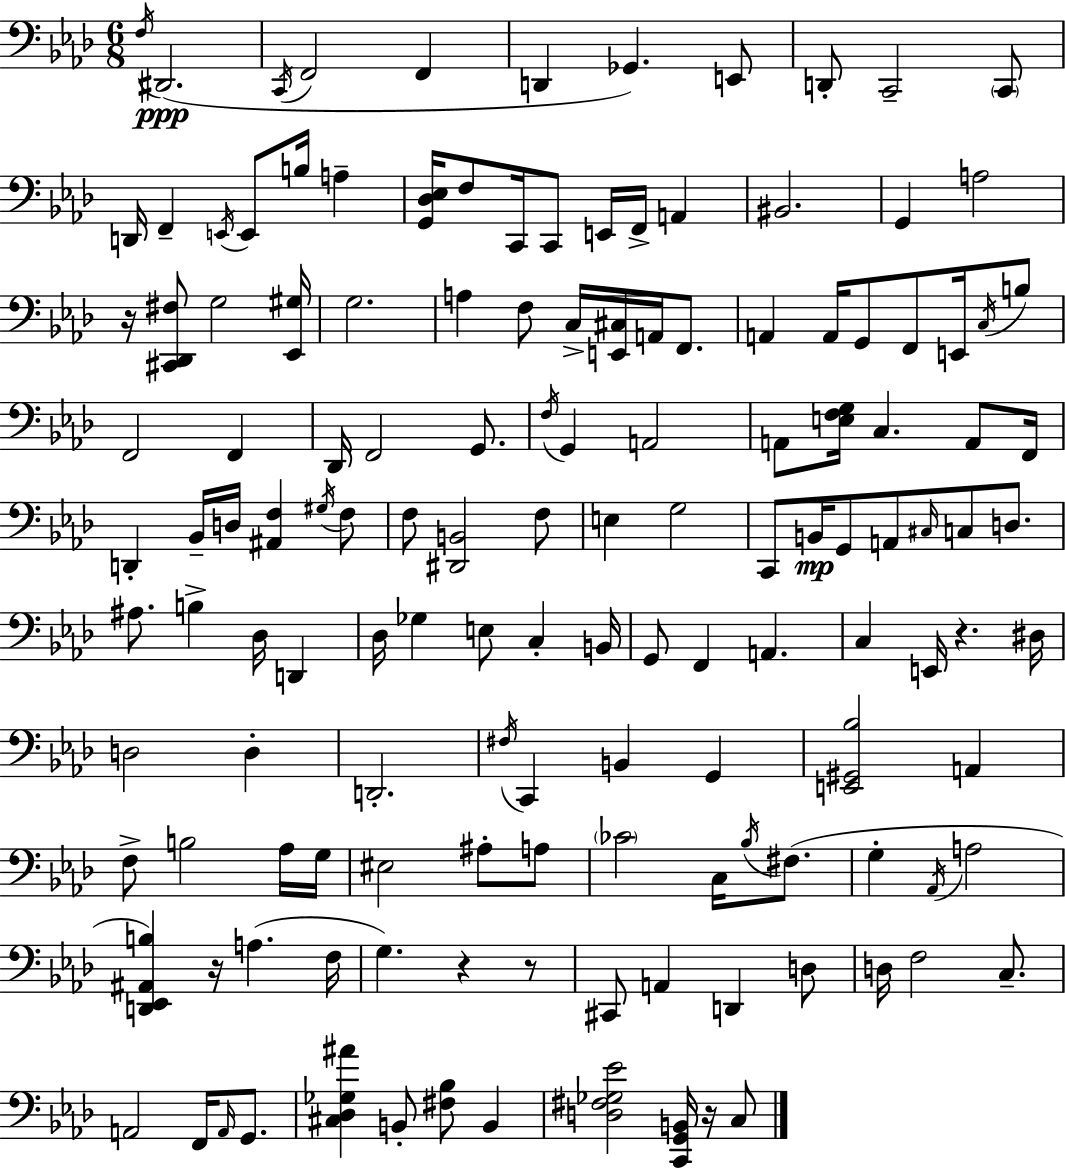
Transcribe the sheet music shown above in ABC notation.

X:1
T:
M:6/8
L:1/8
K:Fm clef=bass
{/F,/2} (!ppp!^D,,6 | {/C,,/2} F,,4 F,,2 | =D,,2 _G,,3) =E,, | .=D,, !tenuto!C,,4 C,, |
=D,,/2 !tenuto!F,,2 {/=E,,/2} =E,, =B,/2 !tenuto!=A,2 | [G,,D,E,]/2 F, C,,/2 C,, =E,,/2 !accent!F,,/2 =A,,2 | ^B,,6 | G,,2 =A,4 |
z/2 [^C,,D,,^F,] G,4 [E,,^G,]/2 | G,6 | =A,2 F, !accent!C,/2 [=E,,^C,]/2 =A,,/2 F,,3/2 | =A,,2 =A,,/2 G,, F,, =E,,/2 {/C,/2} =B, |
F,,4 F,,2 | D,,/2 F,,4 G,,3/2 | {/F,/2} G,,2 =A,,4 | =A,, [=E,F,G,]/2 C,3 =A,, F,,/2 |
.=D,,2 !tenuto!B,,/2 =D,/2 [^A,,F,]2 {/^G,/2} F, | F, [^D,,=B,,]4 F, | =E,2 G,4 | C,, !mp!=B,,/2 G,, =A,, {^C,/2} =C, =D,3/2 |
^A,3/2 !accent!=B,2 D,/2 =D,,2 | D,/2 _G,2 =E, .C,2 =B,,/2 | G,, F,,2 =A,,3 | C,2 =E,,/2 z3 ^D,/2 |
=D,4 .=D,2 | .=D,,6 | {/^F,/2} C,,2 =B,,2 G,,2 | [=E,,^G,,B,]4 =A,,2 |
!accent!F, =B,4 A,/2 G,/2 | ^E,4 .^A, =A, | _C4 =C,/2 {/B,/2} (^F,3/2 | .G,2 {/A,,/2} =A,4 |
[=D,,E,,^A,,=B,]2) z/2 (=A,3 F,/2 | G,3) z2 z | ^C,, =A,,2 =D,,2 =D, | =D,/2 F,4 !tenuto!C,3/2 |
=A,,4 F,,/2 {=A,,/2} G,,3/2 | [^C,D,_G,^A]2 .=B,, [^F,_B,] =B,,2 | [=D,^F,_G,E]4 [C,,=G,,=B,,]/2 z/2 C, |]